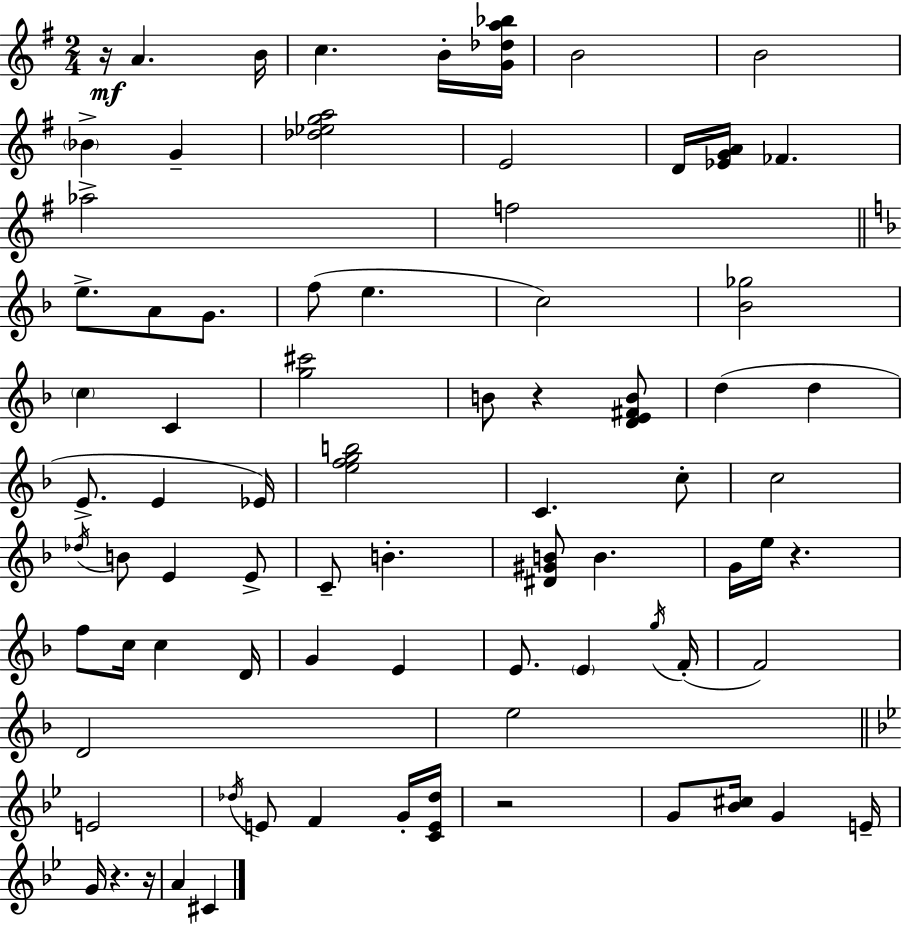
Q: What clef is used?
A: treble